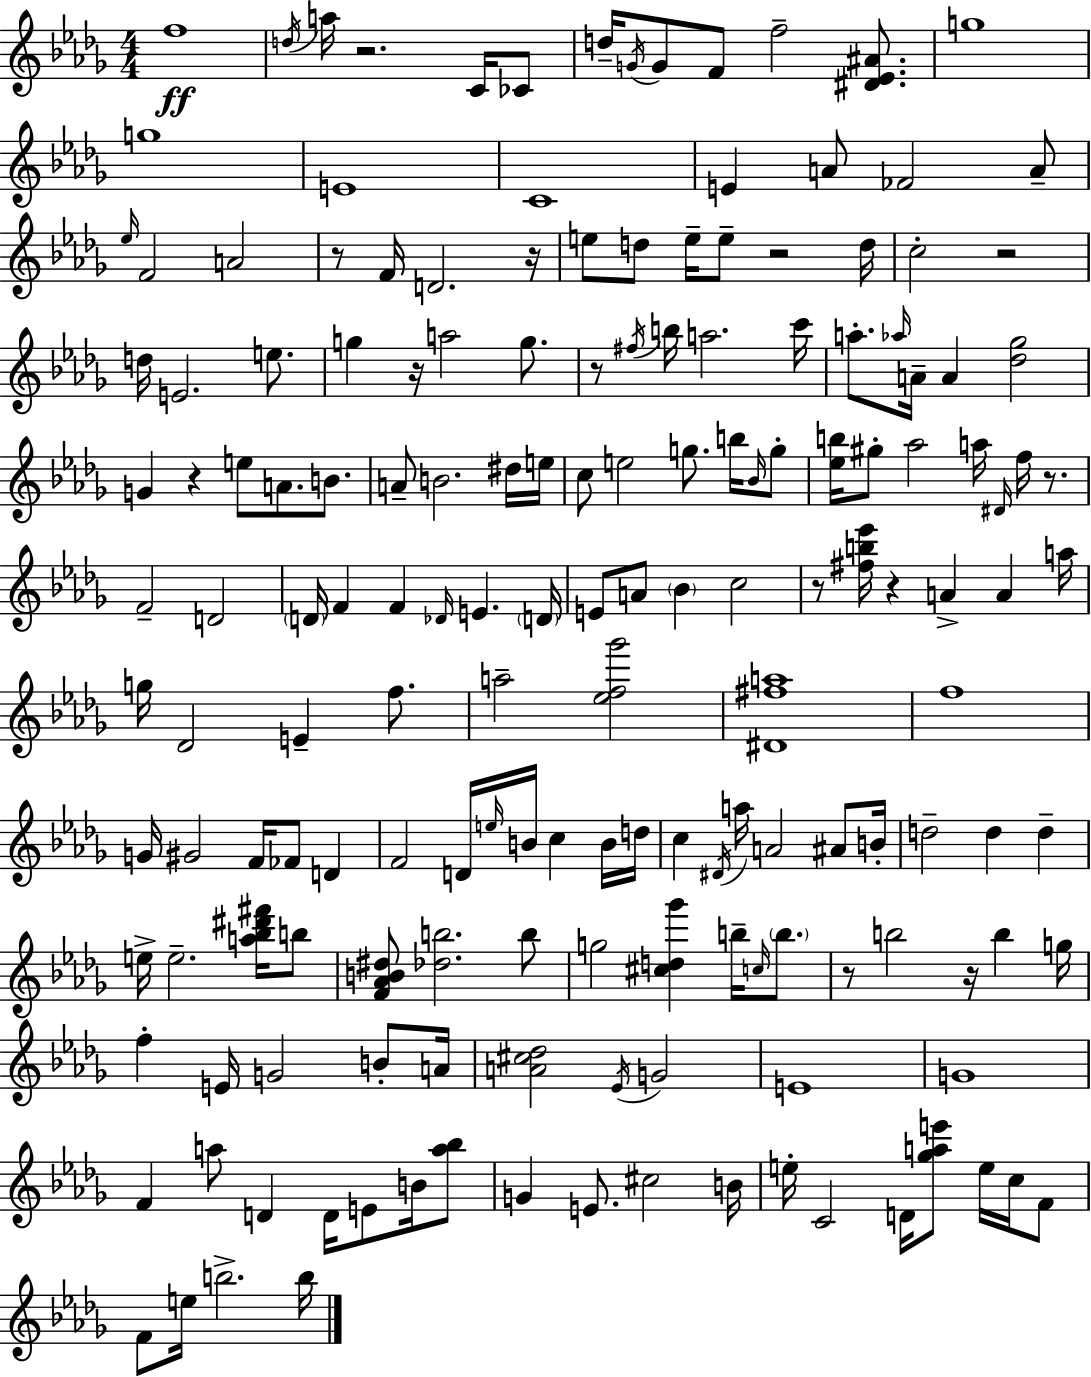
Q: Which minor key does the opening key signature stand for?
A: Bb minor